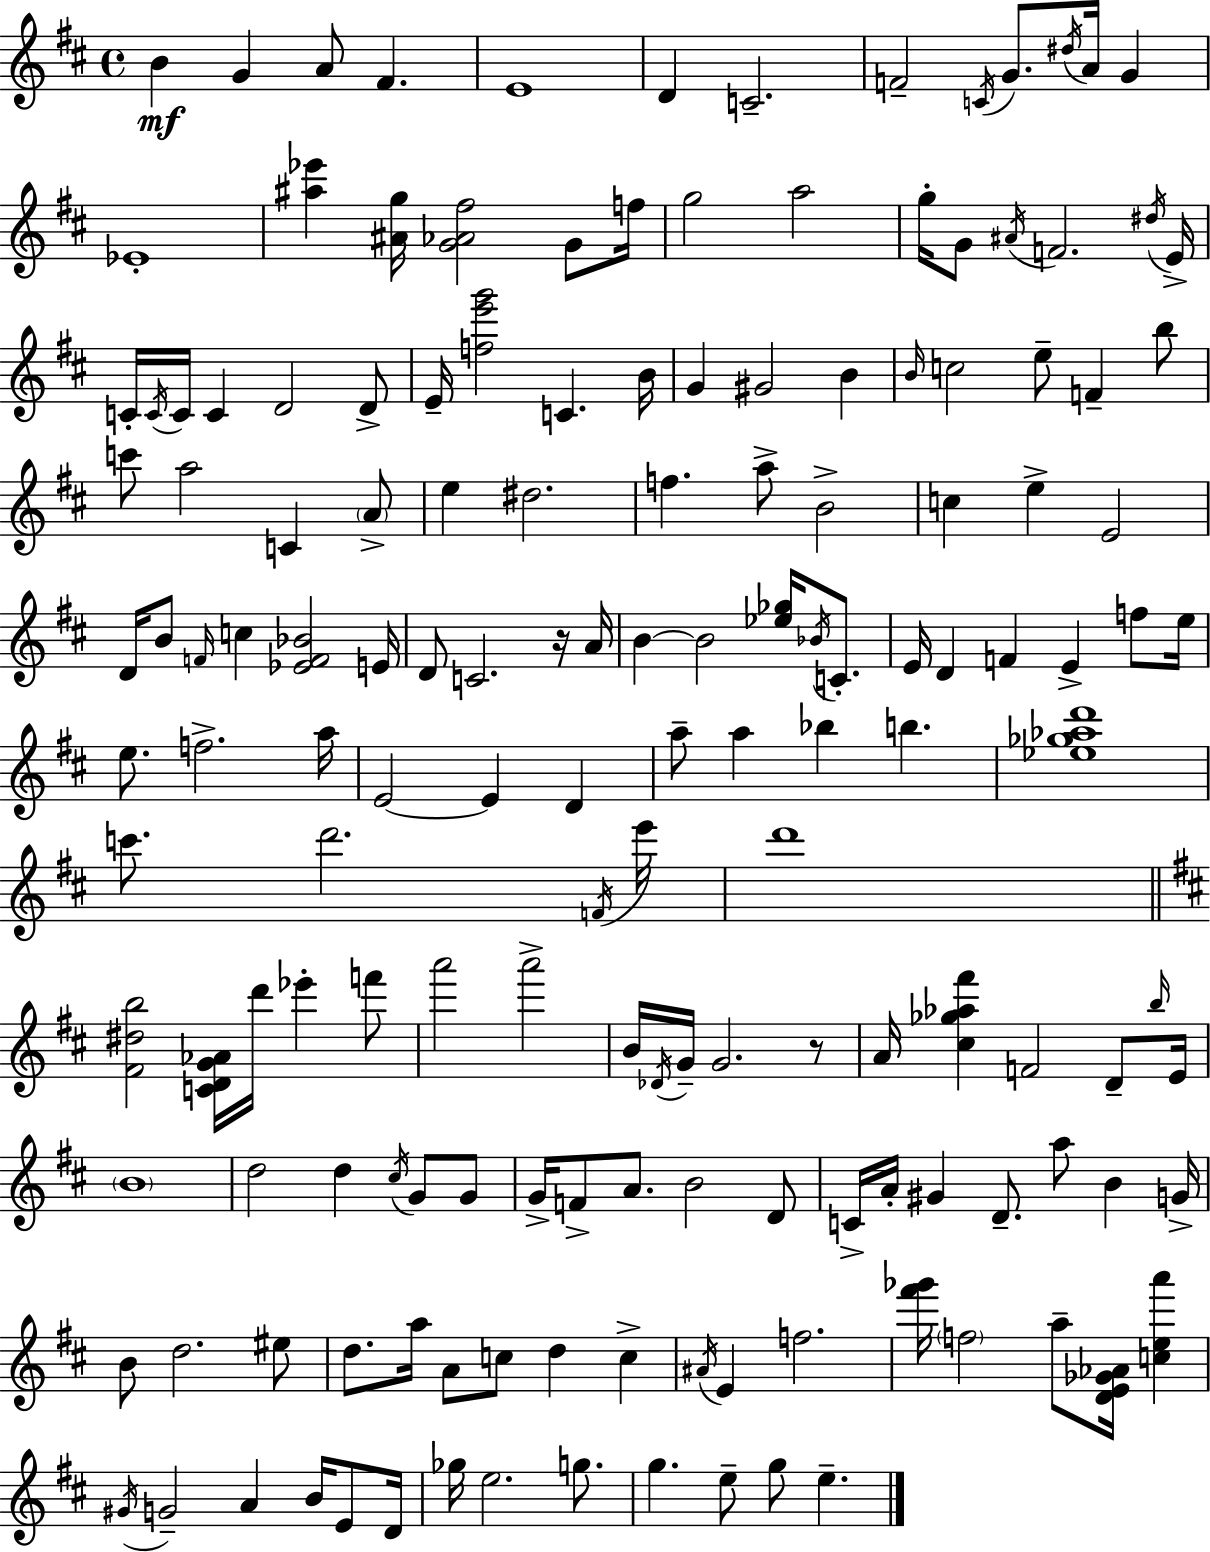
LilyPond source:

{
  \clef treble
  \time 4/4
  \defaultTimeSignature
  \key d \major
  b'4\mf g'4 a'8 fis'4. | e'1 | d'4 c'2.-- | f'2-- \acciaccatura { c'16 } g'8. \acciaccatura { dis''16 } a'16 g'4 | \break ees'1-. | <ais'' ees'''>4 <ais' g''>16 <g' aes' fis''>2 g'8 f''16 | g''2 a''2 | g''16-. g'8 \acciaccatura { ais'16 } f'2. \acciaccatura { dis''16 } e'16-> | \break c'16-. \acciaccatura { c'16 } c'16 c'4 d'2 d'8-> | e'16-- <f'' e''' g'''>2 c'4. b'16 | g'4 gis'2 b'4 | \grace { b'16 } c''2 e''8-- f'4-- b''8 | \break c'''8 a''2 c'4 \parenthesize a'8-> | e''4 dis''2. | f''4. a''8-> b'2-> | c''4 e''4-> e'2 | \break d'16 b'8 \grace { f'16 } c''4 <ees' f' bes'>2 e'16 | d'8 c'2. r16 a'16 | b'4~ b'2 <ees'' ges''>16 \acciaccatura { bes'16 } c'8.-. | e'16 d'4 f'4 e'4-> f''8 e''16 | \break e''8. f''2.-> a''16 | e'2~ e'4 d'4 | a''8-- a''4 bes''4 b''4. | <ees'' ges'' aes'' d'''>1 | \break c'''8. d'''2. \acciaccatura { f'16 } e'''16 | d'''1 | \bar "||" \break \key d \major <fis' dis'' b''>2 <c' d' g' aes'>16 d'''16 ees'''4-. f'''8 | a'''2 a'''2-> | b'16 \acciaccatura { des'16 } g'16-- g'2. r8 | a'16 <cis'' ges'' aes'' fis'''>4 f'2 d'8-- \grace { b''16 } e'16 | \break \parenthesize b'1 | d''2 d''4 \acciaccatura { cis''16 } g'8 g'8 | g'16-> f'8-> a'8. b'2 d'8 | c'16-> a'16-. gis'4 d'8.-- a''8 b'4 g'16-> | \break b'8 d''2. eis''8 | d''8. a''16 a'8 c''8 d''4 c''4-> | \acciaccatura { ais'16 } e'4 f''2. | <fis''' ges'''>16 \parenthesize f''2 a''8-- <d' e' ges' aes'>16 <c'' e'' a'''>4 | \break \acciaccatura { gis'16 } g'2-- a'4 b'16 e'8 d'16 | ges''16 e''2. g''8. | g''4. e''8-- g''8 e''4.-- | \bar "|."
}